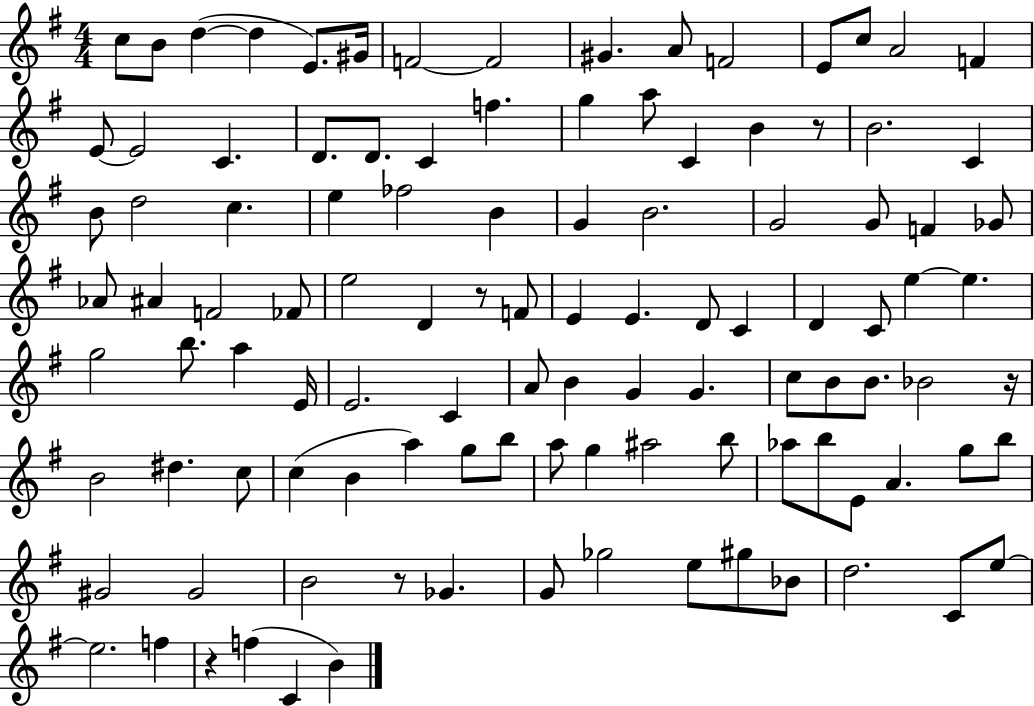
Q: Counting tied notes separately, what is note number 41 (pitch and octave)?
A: Ab4